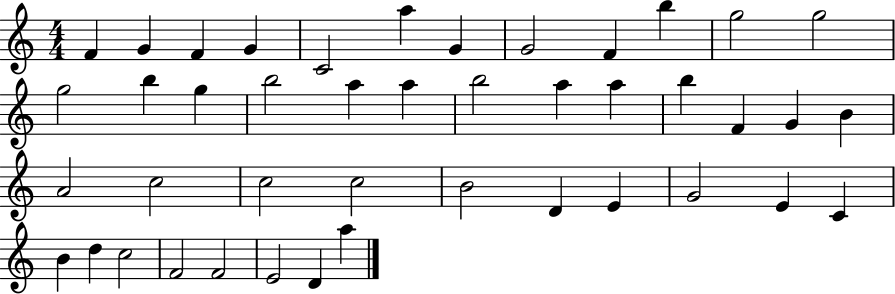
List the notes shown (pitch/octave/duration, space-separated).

F4/q G4/q F4/q G4/q C4/h A5/q G4/q G4/h F4/q B5/q G5/h G5/h G5/h B5/q G5/q B5/h A5/q A5/q B5/h A5/q A5/q B5/q F4/q G4/q B4/q A4/h C5/h C5/h C5/h B4/h D4/q E4/q G4/h E4/q C4/q B4/q D5/q C5/h F4/h F4/h E4/h D4/q A5/q